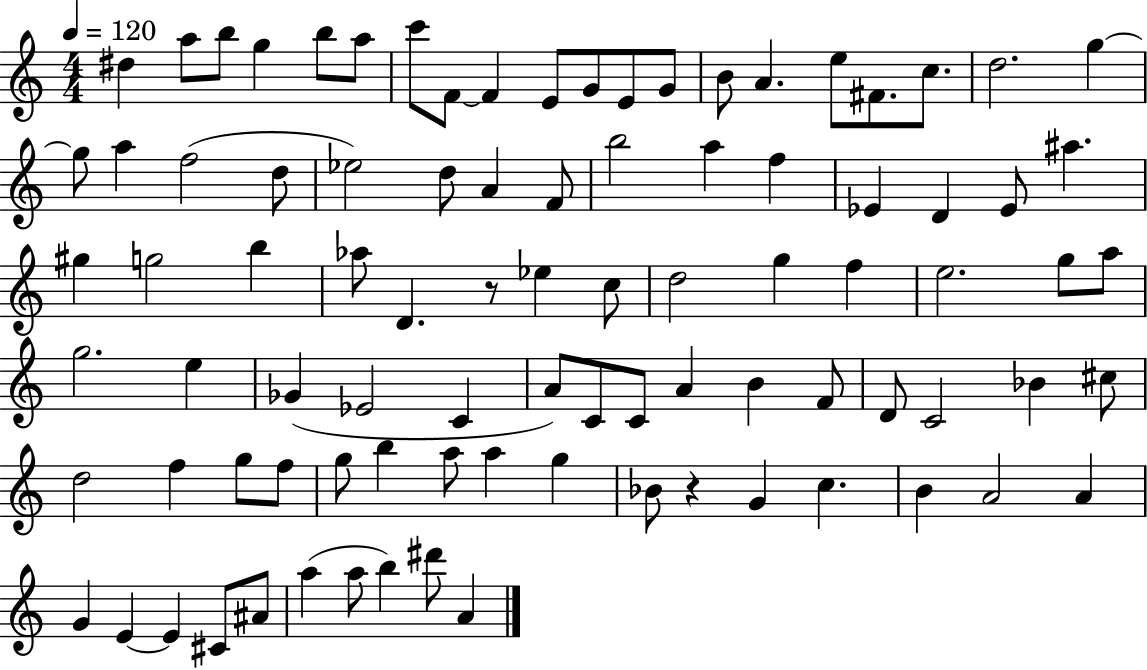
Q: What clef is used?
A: treble